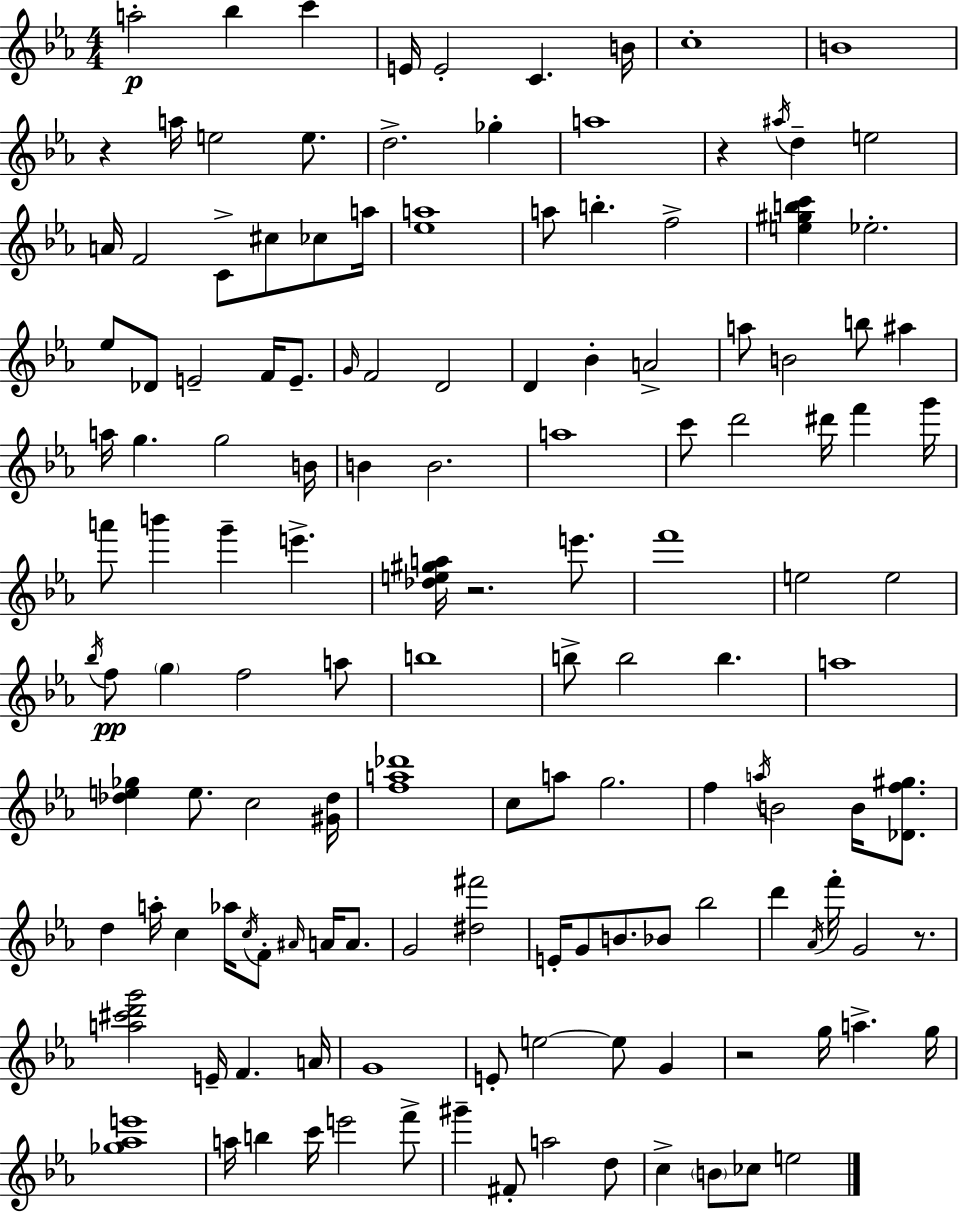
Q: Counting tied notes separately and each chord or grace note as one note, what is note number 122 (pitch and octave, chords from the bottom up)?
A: [Gb5,Ab5,E6]